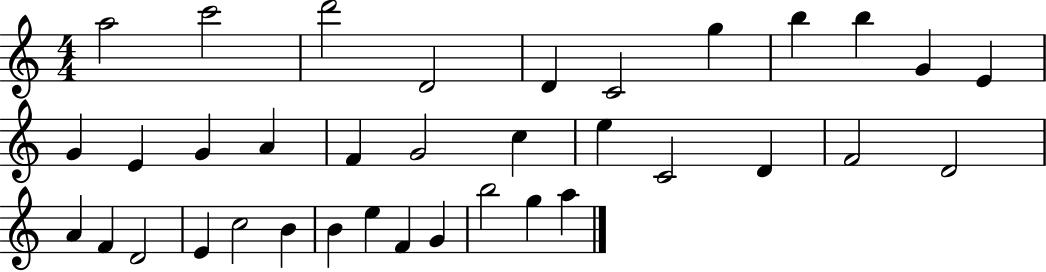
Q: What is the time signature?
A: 4/4